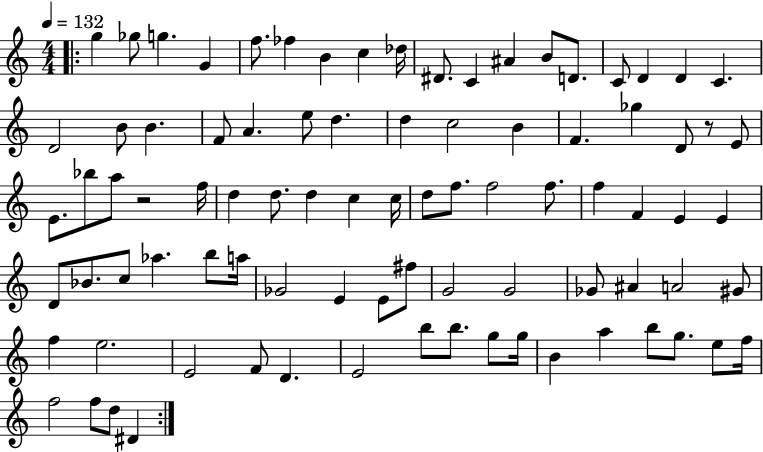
{
  \clef treble
  \numericTimeSignature
  \time 4/4
  \key c \major
  \tempo 4 = 132
  \repeat volta 2 { \bar ".|:" g''4 ges''8 g''4. g'4 | f''8. fes''4 b'4 c''4 des''16 | dis'8. c'4 ais'4 b'8 d'8. | c'8 d'4 d'4 c'4. | \break d'2 b'8 b'4. | f'8 a'4. e''8 d''4. | d''4 c''2 b'4 | f'4. ges''4 d'8 r8 e'8 | \break e'8. bes''8 a''8 r2 f''16 | d''4 d''8. d''4 c''4 c''16 | d''8 f''8. f''2 f''8. | f''4 f'4 e'4 e'4 | \break d'8 bes'8. c''8 aes''4. b''8 a''16 | ges'2 e'4 e'8 fis''8 | g'2 g'2 | ges'8 ais'4 a'2 gis'8 | \break f''4 e''2. | e'2 f'8 d'4. | e'2 b''8 b''8. g''8 g''16 | b'4 a''4 b''8 g''8. e''8 f''16 | \break f''2 f''8 d''8 dis'4 | }
}